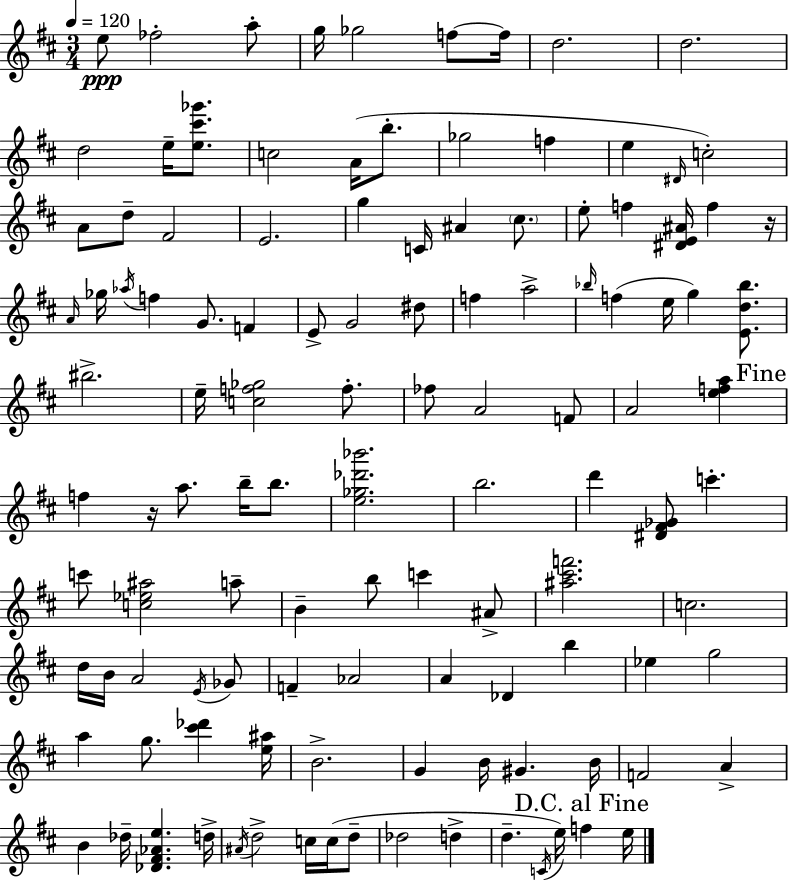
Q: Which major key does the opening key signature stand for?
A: D major